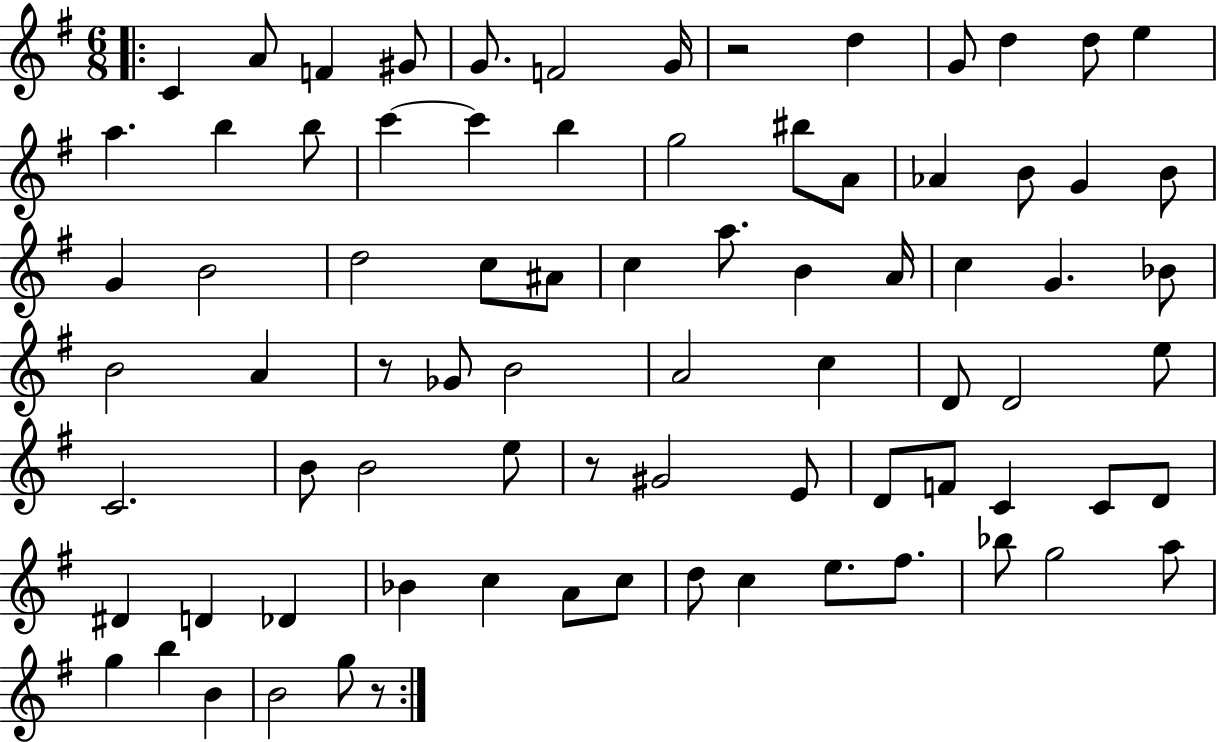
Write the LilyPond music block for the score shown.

{
  \clef treble
  \numericTimeSignature
  \time 6/8
  \key g \major
  \repeat volta 2 { \bar ".|:" c'4 a'8 f'4 gis'8 | g'8. f'2 g'16 | r2 d''4 | g'8 d''4 d''8 e''4 | \break a''4. b''4 b''8 | c'''4~ c'''4 b''4 | g''2 bis''8 a'8 | aes'4 b'8 g'4 b'8 | \break g'4 b'2 | d''2 c''8 ais'8 | c''4 a''8. b'4 a'16 | c''4 g'4. bes'8 | \break b'2 a'4 | r8 ges'8 b'2 | a'2 c''4 | d'8 d'2 e''8 | \break c'2. | b'8 b'2 e''8 | r8 gis'2 e'8 | d'8 f'8 c'4 c'8 d'8 | \break dis'4 d'4 des'4 | bes'4 c''4 a'8 c''8 | d''8 c''4 e''8. fis''8. | bes''8 g''2 a''8 | \break g''4 b''4 b'4 | b'2 g''8 r8 | }
}